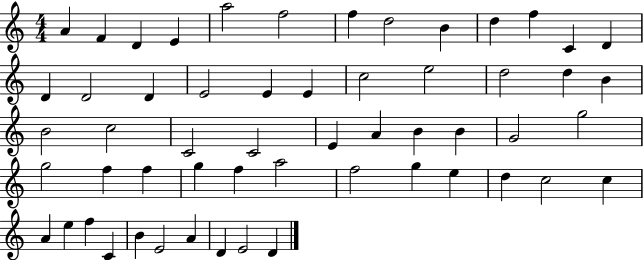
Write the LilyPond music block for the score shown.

{
  \clef treble
  \numericTimeSignature
  \time 4/4
  \key c \major
  a'4 f'4 d'4 e'4 | a''2 f''2 | f''4 d''2 b'4 | d''4 f''4 c'4 d'4 | \break d'4 d'2 d'4 | e'2 e'4 e'4 | c''2 e''2 | d''2 d''4 b'4 | \break b'2 c''2 | c'2 c'2 | e'4 a'4 b'4 b'4 | g'2 g''2 | \break g''2 f''4 f''4 | g''4 f''4 a''2 | f''2 g''4 e''4 | d''4 c''2 c''4 | \break a'4 e''4 f''4 c'4 | b'4 e'2 a'4 | d'4 e'2 d'4 | \bar "|."
}